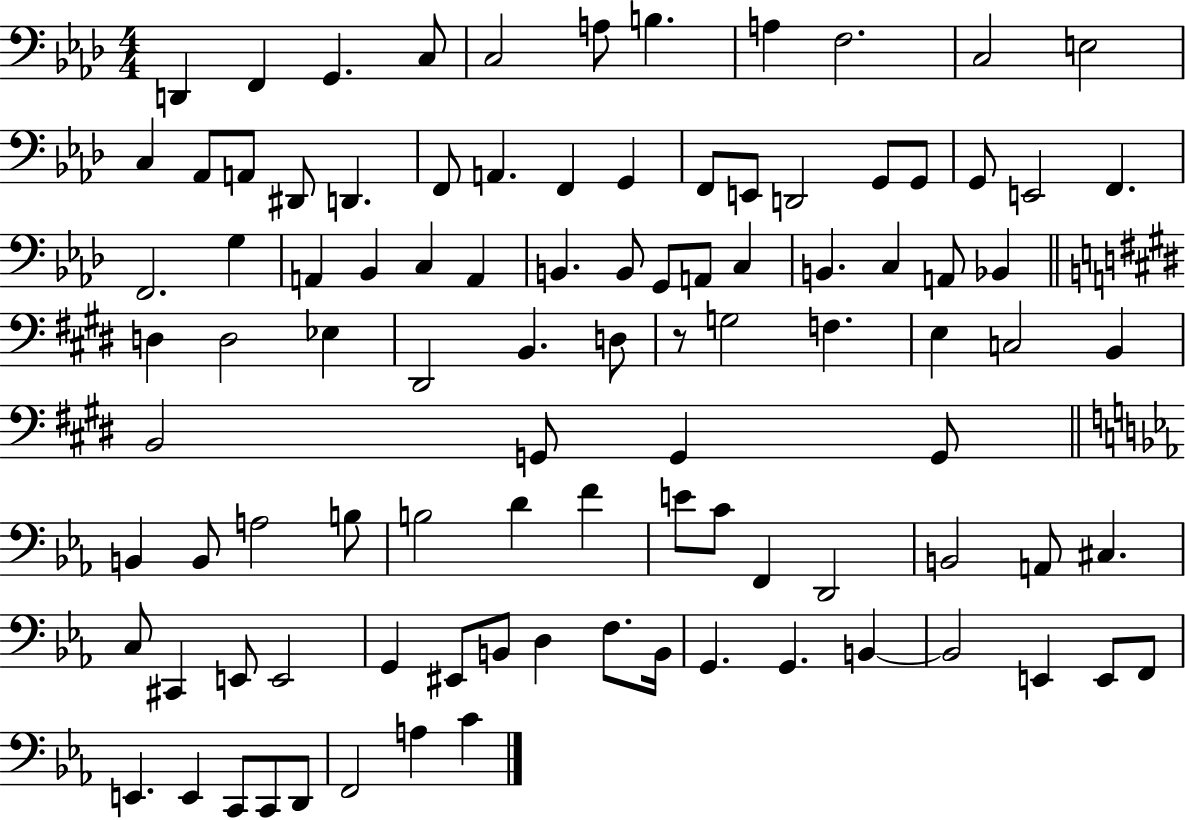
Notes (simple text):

D2/q F2/q G2/q. C3/e C3/h A3/e B3/q. A3/q F3/h. C3/h E3/h C3/q Ab2/e A2/e D#2/e D2/q. F2/e A2/q. F2/q G2/q F2/e E2/e D2/h G2/e G2/e G2/e E2/h F2/q. F2/h. G3/q A2/q Bb2/q C3/q A2/q B2/q. B2/e G2/e A2/e C3/q B2/q. C3/q A2/e Bb2/q D3/q D3/h Eb3/q D#2/h B2/q. D3/e R/e G3/h F3/q. E3/q C3/h B2/q B2/h G2/e G2/q G2/e B2/q B2/e A3/h B3/e B3/h D4/q F4/q E4/e C4/e F2/q D2/h B2/h A2/e C#3/q. C3/e C#2/q E2/e E2/h G2/q E#2/e B2/e D3/q F3/e. B2/s G2/q. G2/q. B2/q B2/h E2/q E2/e F2/e E2/q. E2/q C2/e C2/e D2/e F2/h A3/q C4/q